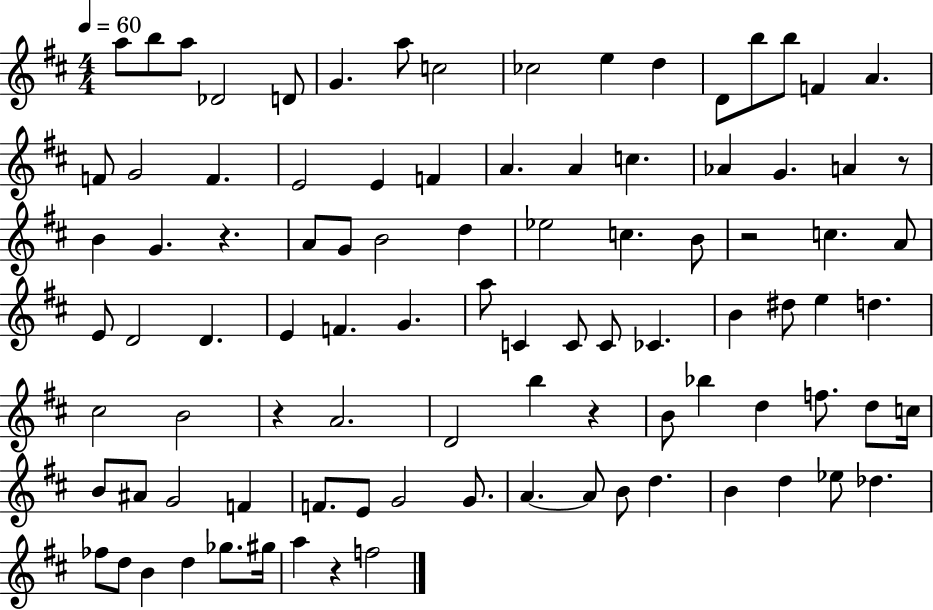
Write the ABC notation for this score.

X:1
T:
M:4/4
L:1/8
Q:1/4=60
K:D
a b a _D4 =D | G3 a =c4 | _c4 e2 d2 | D b b =F2 A3 |
=F G4 =F3 | E4 E2 =F2 | A3 A2 =c3 | _A2 G3 =A2 z |
B2 G3 z3 | A G B4 d2 | _e4 =c3 B | z4 =c3 A |
E D4 D3 | E2 =F3 G3 | a =C2 =C =C _C3 | B2 ^d e2 =d3 |
c4 B4 | z2 A6 | D4 b2 z2 | B _b2 d2 =f3/2 d =c/2 |
B ^A G4 =F2 | =F3/2 E G4 G3/2 | A3- A B d3 | B2 d2 _e _d3 |
_f d B2 d2 _g3/2 ^g/2 | a2 z2 =f4 |]